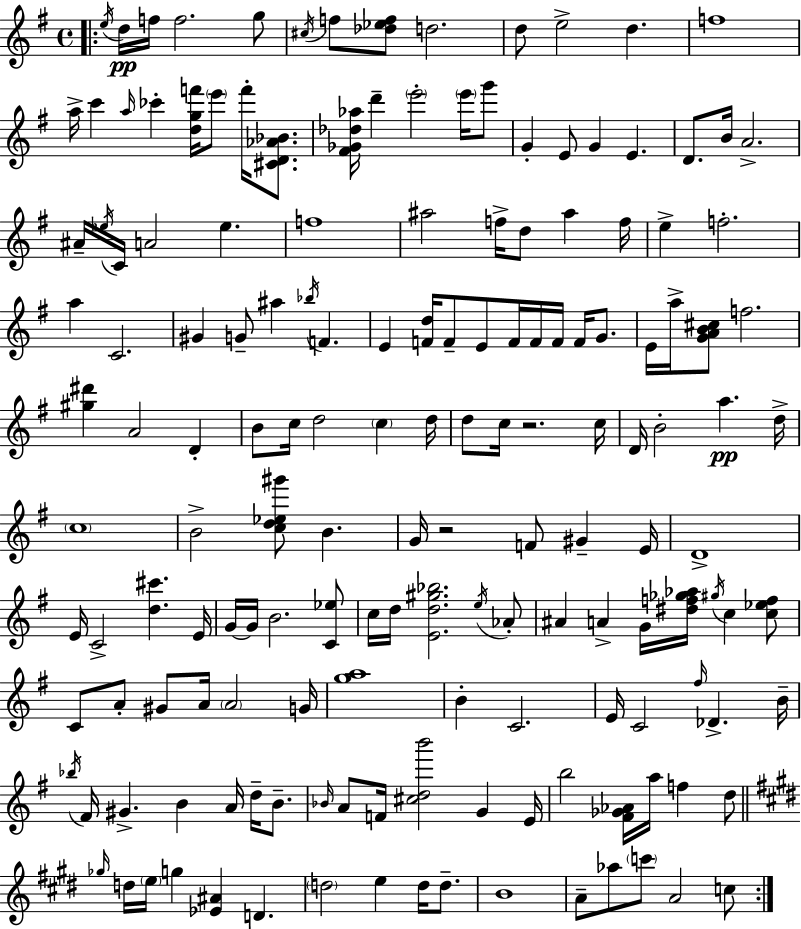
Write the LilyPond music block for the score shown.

{
  \clef treble
  \time 4/4
  \defaultTimeSignature
  \key e \minor
  \repeat volta 2 { \bar ".|:" \acciaccatura { e''16 }\pp d''16 f''16 f''2. g''8 | \acciaccatura { cis''16 } f''8 <des'' ees'' f''>8 d''2. | d''8 e''2-> d''4. | f''1 | \break a''16-> c'''4 \grace { a''16 } ces'''4-. <d'' g'' f'''>16 \parenthesize e'''8 f'''16-. <cis' d' aes' bes'>8. | <fis' ges' des'' aes''>16 d'''4-- \parenthesize e'''2-. \parenthesize e'''16 g'''8 | g'4-. e'8 g'4 e'4. | d'8. b'16 a'2.-> | \break ais'16-- \acciaccatura { ees''16 } c'16 a'2 ees''4. | f''1 | ais''2 f''16-> d''8 ais''4 f''16 | e''4-> f''2.-. | \break a''4 c'2. | gis'4 g'8-- ais''4 \acciaccatura { bes''16 } f'4. | e'4 <f' d''>16 f'8-- e'8 f'16 f'16 f'16 f'16 g'8. | e'16 a''16-> <g' a' b' cis''>8 f''2. | \break <gis'' dis'''>4 a'2 d'4-. | b'8 c''16 d''2 \parenthesize c''4 d''16 | d''8 c''16 r2. c''16 | d'16 b'2-. a''4.\pp d''16-> | \break \parenthesize c''1 | b'2-> <c'' d'' ees'' gis'''>8 b'4. | g'16 r2 f'8 gis'4-- e'16 | d'1-> | \break e'16 c'2-> <d'' cis'''>4. e'16 | g'16~ g'16 b'2. <c' ees''>8 | c''16 d''16 <e' d'' gis'' bes''>2. \acciaccatura { e''16 } aes'8-. | ais'4 a'4-> g'16 <dis'' f'' ges'' aes''>16 \acciaccatura { gis''16 } c''4 <c'' ees'' f''>8 | \break c'8 a'8-. gis'8 a'16 \parenthesize a'2 g'16 | <g'' a''>1 | b'4-. c'2. | e'16 c'2 \grace { fis''16 } des'4.-> b'16-- | \break \acciaccatura { bes''16 } fis'16 gis'4.-> b'4 a'16 d''16-- b'8.-- | \grace { bes'16 } a'8 f'16 <cis'' d'' b'''>2 g'4 e'16 | b''2 <fis' ges' aes'>16 a''16 f''4 d''8 | \bar "||" \break \key e \major \grace { ges''16 } d''16 \parenthesize e''16 g''4 <ees' ais'>4 d'4. | \parenthesize d''2 e''4 d''16 d''8.-- | b'1 | a'8-- aes''8 \parenthesize c'''8 a'2 c''8 | \break }
}